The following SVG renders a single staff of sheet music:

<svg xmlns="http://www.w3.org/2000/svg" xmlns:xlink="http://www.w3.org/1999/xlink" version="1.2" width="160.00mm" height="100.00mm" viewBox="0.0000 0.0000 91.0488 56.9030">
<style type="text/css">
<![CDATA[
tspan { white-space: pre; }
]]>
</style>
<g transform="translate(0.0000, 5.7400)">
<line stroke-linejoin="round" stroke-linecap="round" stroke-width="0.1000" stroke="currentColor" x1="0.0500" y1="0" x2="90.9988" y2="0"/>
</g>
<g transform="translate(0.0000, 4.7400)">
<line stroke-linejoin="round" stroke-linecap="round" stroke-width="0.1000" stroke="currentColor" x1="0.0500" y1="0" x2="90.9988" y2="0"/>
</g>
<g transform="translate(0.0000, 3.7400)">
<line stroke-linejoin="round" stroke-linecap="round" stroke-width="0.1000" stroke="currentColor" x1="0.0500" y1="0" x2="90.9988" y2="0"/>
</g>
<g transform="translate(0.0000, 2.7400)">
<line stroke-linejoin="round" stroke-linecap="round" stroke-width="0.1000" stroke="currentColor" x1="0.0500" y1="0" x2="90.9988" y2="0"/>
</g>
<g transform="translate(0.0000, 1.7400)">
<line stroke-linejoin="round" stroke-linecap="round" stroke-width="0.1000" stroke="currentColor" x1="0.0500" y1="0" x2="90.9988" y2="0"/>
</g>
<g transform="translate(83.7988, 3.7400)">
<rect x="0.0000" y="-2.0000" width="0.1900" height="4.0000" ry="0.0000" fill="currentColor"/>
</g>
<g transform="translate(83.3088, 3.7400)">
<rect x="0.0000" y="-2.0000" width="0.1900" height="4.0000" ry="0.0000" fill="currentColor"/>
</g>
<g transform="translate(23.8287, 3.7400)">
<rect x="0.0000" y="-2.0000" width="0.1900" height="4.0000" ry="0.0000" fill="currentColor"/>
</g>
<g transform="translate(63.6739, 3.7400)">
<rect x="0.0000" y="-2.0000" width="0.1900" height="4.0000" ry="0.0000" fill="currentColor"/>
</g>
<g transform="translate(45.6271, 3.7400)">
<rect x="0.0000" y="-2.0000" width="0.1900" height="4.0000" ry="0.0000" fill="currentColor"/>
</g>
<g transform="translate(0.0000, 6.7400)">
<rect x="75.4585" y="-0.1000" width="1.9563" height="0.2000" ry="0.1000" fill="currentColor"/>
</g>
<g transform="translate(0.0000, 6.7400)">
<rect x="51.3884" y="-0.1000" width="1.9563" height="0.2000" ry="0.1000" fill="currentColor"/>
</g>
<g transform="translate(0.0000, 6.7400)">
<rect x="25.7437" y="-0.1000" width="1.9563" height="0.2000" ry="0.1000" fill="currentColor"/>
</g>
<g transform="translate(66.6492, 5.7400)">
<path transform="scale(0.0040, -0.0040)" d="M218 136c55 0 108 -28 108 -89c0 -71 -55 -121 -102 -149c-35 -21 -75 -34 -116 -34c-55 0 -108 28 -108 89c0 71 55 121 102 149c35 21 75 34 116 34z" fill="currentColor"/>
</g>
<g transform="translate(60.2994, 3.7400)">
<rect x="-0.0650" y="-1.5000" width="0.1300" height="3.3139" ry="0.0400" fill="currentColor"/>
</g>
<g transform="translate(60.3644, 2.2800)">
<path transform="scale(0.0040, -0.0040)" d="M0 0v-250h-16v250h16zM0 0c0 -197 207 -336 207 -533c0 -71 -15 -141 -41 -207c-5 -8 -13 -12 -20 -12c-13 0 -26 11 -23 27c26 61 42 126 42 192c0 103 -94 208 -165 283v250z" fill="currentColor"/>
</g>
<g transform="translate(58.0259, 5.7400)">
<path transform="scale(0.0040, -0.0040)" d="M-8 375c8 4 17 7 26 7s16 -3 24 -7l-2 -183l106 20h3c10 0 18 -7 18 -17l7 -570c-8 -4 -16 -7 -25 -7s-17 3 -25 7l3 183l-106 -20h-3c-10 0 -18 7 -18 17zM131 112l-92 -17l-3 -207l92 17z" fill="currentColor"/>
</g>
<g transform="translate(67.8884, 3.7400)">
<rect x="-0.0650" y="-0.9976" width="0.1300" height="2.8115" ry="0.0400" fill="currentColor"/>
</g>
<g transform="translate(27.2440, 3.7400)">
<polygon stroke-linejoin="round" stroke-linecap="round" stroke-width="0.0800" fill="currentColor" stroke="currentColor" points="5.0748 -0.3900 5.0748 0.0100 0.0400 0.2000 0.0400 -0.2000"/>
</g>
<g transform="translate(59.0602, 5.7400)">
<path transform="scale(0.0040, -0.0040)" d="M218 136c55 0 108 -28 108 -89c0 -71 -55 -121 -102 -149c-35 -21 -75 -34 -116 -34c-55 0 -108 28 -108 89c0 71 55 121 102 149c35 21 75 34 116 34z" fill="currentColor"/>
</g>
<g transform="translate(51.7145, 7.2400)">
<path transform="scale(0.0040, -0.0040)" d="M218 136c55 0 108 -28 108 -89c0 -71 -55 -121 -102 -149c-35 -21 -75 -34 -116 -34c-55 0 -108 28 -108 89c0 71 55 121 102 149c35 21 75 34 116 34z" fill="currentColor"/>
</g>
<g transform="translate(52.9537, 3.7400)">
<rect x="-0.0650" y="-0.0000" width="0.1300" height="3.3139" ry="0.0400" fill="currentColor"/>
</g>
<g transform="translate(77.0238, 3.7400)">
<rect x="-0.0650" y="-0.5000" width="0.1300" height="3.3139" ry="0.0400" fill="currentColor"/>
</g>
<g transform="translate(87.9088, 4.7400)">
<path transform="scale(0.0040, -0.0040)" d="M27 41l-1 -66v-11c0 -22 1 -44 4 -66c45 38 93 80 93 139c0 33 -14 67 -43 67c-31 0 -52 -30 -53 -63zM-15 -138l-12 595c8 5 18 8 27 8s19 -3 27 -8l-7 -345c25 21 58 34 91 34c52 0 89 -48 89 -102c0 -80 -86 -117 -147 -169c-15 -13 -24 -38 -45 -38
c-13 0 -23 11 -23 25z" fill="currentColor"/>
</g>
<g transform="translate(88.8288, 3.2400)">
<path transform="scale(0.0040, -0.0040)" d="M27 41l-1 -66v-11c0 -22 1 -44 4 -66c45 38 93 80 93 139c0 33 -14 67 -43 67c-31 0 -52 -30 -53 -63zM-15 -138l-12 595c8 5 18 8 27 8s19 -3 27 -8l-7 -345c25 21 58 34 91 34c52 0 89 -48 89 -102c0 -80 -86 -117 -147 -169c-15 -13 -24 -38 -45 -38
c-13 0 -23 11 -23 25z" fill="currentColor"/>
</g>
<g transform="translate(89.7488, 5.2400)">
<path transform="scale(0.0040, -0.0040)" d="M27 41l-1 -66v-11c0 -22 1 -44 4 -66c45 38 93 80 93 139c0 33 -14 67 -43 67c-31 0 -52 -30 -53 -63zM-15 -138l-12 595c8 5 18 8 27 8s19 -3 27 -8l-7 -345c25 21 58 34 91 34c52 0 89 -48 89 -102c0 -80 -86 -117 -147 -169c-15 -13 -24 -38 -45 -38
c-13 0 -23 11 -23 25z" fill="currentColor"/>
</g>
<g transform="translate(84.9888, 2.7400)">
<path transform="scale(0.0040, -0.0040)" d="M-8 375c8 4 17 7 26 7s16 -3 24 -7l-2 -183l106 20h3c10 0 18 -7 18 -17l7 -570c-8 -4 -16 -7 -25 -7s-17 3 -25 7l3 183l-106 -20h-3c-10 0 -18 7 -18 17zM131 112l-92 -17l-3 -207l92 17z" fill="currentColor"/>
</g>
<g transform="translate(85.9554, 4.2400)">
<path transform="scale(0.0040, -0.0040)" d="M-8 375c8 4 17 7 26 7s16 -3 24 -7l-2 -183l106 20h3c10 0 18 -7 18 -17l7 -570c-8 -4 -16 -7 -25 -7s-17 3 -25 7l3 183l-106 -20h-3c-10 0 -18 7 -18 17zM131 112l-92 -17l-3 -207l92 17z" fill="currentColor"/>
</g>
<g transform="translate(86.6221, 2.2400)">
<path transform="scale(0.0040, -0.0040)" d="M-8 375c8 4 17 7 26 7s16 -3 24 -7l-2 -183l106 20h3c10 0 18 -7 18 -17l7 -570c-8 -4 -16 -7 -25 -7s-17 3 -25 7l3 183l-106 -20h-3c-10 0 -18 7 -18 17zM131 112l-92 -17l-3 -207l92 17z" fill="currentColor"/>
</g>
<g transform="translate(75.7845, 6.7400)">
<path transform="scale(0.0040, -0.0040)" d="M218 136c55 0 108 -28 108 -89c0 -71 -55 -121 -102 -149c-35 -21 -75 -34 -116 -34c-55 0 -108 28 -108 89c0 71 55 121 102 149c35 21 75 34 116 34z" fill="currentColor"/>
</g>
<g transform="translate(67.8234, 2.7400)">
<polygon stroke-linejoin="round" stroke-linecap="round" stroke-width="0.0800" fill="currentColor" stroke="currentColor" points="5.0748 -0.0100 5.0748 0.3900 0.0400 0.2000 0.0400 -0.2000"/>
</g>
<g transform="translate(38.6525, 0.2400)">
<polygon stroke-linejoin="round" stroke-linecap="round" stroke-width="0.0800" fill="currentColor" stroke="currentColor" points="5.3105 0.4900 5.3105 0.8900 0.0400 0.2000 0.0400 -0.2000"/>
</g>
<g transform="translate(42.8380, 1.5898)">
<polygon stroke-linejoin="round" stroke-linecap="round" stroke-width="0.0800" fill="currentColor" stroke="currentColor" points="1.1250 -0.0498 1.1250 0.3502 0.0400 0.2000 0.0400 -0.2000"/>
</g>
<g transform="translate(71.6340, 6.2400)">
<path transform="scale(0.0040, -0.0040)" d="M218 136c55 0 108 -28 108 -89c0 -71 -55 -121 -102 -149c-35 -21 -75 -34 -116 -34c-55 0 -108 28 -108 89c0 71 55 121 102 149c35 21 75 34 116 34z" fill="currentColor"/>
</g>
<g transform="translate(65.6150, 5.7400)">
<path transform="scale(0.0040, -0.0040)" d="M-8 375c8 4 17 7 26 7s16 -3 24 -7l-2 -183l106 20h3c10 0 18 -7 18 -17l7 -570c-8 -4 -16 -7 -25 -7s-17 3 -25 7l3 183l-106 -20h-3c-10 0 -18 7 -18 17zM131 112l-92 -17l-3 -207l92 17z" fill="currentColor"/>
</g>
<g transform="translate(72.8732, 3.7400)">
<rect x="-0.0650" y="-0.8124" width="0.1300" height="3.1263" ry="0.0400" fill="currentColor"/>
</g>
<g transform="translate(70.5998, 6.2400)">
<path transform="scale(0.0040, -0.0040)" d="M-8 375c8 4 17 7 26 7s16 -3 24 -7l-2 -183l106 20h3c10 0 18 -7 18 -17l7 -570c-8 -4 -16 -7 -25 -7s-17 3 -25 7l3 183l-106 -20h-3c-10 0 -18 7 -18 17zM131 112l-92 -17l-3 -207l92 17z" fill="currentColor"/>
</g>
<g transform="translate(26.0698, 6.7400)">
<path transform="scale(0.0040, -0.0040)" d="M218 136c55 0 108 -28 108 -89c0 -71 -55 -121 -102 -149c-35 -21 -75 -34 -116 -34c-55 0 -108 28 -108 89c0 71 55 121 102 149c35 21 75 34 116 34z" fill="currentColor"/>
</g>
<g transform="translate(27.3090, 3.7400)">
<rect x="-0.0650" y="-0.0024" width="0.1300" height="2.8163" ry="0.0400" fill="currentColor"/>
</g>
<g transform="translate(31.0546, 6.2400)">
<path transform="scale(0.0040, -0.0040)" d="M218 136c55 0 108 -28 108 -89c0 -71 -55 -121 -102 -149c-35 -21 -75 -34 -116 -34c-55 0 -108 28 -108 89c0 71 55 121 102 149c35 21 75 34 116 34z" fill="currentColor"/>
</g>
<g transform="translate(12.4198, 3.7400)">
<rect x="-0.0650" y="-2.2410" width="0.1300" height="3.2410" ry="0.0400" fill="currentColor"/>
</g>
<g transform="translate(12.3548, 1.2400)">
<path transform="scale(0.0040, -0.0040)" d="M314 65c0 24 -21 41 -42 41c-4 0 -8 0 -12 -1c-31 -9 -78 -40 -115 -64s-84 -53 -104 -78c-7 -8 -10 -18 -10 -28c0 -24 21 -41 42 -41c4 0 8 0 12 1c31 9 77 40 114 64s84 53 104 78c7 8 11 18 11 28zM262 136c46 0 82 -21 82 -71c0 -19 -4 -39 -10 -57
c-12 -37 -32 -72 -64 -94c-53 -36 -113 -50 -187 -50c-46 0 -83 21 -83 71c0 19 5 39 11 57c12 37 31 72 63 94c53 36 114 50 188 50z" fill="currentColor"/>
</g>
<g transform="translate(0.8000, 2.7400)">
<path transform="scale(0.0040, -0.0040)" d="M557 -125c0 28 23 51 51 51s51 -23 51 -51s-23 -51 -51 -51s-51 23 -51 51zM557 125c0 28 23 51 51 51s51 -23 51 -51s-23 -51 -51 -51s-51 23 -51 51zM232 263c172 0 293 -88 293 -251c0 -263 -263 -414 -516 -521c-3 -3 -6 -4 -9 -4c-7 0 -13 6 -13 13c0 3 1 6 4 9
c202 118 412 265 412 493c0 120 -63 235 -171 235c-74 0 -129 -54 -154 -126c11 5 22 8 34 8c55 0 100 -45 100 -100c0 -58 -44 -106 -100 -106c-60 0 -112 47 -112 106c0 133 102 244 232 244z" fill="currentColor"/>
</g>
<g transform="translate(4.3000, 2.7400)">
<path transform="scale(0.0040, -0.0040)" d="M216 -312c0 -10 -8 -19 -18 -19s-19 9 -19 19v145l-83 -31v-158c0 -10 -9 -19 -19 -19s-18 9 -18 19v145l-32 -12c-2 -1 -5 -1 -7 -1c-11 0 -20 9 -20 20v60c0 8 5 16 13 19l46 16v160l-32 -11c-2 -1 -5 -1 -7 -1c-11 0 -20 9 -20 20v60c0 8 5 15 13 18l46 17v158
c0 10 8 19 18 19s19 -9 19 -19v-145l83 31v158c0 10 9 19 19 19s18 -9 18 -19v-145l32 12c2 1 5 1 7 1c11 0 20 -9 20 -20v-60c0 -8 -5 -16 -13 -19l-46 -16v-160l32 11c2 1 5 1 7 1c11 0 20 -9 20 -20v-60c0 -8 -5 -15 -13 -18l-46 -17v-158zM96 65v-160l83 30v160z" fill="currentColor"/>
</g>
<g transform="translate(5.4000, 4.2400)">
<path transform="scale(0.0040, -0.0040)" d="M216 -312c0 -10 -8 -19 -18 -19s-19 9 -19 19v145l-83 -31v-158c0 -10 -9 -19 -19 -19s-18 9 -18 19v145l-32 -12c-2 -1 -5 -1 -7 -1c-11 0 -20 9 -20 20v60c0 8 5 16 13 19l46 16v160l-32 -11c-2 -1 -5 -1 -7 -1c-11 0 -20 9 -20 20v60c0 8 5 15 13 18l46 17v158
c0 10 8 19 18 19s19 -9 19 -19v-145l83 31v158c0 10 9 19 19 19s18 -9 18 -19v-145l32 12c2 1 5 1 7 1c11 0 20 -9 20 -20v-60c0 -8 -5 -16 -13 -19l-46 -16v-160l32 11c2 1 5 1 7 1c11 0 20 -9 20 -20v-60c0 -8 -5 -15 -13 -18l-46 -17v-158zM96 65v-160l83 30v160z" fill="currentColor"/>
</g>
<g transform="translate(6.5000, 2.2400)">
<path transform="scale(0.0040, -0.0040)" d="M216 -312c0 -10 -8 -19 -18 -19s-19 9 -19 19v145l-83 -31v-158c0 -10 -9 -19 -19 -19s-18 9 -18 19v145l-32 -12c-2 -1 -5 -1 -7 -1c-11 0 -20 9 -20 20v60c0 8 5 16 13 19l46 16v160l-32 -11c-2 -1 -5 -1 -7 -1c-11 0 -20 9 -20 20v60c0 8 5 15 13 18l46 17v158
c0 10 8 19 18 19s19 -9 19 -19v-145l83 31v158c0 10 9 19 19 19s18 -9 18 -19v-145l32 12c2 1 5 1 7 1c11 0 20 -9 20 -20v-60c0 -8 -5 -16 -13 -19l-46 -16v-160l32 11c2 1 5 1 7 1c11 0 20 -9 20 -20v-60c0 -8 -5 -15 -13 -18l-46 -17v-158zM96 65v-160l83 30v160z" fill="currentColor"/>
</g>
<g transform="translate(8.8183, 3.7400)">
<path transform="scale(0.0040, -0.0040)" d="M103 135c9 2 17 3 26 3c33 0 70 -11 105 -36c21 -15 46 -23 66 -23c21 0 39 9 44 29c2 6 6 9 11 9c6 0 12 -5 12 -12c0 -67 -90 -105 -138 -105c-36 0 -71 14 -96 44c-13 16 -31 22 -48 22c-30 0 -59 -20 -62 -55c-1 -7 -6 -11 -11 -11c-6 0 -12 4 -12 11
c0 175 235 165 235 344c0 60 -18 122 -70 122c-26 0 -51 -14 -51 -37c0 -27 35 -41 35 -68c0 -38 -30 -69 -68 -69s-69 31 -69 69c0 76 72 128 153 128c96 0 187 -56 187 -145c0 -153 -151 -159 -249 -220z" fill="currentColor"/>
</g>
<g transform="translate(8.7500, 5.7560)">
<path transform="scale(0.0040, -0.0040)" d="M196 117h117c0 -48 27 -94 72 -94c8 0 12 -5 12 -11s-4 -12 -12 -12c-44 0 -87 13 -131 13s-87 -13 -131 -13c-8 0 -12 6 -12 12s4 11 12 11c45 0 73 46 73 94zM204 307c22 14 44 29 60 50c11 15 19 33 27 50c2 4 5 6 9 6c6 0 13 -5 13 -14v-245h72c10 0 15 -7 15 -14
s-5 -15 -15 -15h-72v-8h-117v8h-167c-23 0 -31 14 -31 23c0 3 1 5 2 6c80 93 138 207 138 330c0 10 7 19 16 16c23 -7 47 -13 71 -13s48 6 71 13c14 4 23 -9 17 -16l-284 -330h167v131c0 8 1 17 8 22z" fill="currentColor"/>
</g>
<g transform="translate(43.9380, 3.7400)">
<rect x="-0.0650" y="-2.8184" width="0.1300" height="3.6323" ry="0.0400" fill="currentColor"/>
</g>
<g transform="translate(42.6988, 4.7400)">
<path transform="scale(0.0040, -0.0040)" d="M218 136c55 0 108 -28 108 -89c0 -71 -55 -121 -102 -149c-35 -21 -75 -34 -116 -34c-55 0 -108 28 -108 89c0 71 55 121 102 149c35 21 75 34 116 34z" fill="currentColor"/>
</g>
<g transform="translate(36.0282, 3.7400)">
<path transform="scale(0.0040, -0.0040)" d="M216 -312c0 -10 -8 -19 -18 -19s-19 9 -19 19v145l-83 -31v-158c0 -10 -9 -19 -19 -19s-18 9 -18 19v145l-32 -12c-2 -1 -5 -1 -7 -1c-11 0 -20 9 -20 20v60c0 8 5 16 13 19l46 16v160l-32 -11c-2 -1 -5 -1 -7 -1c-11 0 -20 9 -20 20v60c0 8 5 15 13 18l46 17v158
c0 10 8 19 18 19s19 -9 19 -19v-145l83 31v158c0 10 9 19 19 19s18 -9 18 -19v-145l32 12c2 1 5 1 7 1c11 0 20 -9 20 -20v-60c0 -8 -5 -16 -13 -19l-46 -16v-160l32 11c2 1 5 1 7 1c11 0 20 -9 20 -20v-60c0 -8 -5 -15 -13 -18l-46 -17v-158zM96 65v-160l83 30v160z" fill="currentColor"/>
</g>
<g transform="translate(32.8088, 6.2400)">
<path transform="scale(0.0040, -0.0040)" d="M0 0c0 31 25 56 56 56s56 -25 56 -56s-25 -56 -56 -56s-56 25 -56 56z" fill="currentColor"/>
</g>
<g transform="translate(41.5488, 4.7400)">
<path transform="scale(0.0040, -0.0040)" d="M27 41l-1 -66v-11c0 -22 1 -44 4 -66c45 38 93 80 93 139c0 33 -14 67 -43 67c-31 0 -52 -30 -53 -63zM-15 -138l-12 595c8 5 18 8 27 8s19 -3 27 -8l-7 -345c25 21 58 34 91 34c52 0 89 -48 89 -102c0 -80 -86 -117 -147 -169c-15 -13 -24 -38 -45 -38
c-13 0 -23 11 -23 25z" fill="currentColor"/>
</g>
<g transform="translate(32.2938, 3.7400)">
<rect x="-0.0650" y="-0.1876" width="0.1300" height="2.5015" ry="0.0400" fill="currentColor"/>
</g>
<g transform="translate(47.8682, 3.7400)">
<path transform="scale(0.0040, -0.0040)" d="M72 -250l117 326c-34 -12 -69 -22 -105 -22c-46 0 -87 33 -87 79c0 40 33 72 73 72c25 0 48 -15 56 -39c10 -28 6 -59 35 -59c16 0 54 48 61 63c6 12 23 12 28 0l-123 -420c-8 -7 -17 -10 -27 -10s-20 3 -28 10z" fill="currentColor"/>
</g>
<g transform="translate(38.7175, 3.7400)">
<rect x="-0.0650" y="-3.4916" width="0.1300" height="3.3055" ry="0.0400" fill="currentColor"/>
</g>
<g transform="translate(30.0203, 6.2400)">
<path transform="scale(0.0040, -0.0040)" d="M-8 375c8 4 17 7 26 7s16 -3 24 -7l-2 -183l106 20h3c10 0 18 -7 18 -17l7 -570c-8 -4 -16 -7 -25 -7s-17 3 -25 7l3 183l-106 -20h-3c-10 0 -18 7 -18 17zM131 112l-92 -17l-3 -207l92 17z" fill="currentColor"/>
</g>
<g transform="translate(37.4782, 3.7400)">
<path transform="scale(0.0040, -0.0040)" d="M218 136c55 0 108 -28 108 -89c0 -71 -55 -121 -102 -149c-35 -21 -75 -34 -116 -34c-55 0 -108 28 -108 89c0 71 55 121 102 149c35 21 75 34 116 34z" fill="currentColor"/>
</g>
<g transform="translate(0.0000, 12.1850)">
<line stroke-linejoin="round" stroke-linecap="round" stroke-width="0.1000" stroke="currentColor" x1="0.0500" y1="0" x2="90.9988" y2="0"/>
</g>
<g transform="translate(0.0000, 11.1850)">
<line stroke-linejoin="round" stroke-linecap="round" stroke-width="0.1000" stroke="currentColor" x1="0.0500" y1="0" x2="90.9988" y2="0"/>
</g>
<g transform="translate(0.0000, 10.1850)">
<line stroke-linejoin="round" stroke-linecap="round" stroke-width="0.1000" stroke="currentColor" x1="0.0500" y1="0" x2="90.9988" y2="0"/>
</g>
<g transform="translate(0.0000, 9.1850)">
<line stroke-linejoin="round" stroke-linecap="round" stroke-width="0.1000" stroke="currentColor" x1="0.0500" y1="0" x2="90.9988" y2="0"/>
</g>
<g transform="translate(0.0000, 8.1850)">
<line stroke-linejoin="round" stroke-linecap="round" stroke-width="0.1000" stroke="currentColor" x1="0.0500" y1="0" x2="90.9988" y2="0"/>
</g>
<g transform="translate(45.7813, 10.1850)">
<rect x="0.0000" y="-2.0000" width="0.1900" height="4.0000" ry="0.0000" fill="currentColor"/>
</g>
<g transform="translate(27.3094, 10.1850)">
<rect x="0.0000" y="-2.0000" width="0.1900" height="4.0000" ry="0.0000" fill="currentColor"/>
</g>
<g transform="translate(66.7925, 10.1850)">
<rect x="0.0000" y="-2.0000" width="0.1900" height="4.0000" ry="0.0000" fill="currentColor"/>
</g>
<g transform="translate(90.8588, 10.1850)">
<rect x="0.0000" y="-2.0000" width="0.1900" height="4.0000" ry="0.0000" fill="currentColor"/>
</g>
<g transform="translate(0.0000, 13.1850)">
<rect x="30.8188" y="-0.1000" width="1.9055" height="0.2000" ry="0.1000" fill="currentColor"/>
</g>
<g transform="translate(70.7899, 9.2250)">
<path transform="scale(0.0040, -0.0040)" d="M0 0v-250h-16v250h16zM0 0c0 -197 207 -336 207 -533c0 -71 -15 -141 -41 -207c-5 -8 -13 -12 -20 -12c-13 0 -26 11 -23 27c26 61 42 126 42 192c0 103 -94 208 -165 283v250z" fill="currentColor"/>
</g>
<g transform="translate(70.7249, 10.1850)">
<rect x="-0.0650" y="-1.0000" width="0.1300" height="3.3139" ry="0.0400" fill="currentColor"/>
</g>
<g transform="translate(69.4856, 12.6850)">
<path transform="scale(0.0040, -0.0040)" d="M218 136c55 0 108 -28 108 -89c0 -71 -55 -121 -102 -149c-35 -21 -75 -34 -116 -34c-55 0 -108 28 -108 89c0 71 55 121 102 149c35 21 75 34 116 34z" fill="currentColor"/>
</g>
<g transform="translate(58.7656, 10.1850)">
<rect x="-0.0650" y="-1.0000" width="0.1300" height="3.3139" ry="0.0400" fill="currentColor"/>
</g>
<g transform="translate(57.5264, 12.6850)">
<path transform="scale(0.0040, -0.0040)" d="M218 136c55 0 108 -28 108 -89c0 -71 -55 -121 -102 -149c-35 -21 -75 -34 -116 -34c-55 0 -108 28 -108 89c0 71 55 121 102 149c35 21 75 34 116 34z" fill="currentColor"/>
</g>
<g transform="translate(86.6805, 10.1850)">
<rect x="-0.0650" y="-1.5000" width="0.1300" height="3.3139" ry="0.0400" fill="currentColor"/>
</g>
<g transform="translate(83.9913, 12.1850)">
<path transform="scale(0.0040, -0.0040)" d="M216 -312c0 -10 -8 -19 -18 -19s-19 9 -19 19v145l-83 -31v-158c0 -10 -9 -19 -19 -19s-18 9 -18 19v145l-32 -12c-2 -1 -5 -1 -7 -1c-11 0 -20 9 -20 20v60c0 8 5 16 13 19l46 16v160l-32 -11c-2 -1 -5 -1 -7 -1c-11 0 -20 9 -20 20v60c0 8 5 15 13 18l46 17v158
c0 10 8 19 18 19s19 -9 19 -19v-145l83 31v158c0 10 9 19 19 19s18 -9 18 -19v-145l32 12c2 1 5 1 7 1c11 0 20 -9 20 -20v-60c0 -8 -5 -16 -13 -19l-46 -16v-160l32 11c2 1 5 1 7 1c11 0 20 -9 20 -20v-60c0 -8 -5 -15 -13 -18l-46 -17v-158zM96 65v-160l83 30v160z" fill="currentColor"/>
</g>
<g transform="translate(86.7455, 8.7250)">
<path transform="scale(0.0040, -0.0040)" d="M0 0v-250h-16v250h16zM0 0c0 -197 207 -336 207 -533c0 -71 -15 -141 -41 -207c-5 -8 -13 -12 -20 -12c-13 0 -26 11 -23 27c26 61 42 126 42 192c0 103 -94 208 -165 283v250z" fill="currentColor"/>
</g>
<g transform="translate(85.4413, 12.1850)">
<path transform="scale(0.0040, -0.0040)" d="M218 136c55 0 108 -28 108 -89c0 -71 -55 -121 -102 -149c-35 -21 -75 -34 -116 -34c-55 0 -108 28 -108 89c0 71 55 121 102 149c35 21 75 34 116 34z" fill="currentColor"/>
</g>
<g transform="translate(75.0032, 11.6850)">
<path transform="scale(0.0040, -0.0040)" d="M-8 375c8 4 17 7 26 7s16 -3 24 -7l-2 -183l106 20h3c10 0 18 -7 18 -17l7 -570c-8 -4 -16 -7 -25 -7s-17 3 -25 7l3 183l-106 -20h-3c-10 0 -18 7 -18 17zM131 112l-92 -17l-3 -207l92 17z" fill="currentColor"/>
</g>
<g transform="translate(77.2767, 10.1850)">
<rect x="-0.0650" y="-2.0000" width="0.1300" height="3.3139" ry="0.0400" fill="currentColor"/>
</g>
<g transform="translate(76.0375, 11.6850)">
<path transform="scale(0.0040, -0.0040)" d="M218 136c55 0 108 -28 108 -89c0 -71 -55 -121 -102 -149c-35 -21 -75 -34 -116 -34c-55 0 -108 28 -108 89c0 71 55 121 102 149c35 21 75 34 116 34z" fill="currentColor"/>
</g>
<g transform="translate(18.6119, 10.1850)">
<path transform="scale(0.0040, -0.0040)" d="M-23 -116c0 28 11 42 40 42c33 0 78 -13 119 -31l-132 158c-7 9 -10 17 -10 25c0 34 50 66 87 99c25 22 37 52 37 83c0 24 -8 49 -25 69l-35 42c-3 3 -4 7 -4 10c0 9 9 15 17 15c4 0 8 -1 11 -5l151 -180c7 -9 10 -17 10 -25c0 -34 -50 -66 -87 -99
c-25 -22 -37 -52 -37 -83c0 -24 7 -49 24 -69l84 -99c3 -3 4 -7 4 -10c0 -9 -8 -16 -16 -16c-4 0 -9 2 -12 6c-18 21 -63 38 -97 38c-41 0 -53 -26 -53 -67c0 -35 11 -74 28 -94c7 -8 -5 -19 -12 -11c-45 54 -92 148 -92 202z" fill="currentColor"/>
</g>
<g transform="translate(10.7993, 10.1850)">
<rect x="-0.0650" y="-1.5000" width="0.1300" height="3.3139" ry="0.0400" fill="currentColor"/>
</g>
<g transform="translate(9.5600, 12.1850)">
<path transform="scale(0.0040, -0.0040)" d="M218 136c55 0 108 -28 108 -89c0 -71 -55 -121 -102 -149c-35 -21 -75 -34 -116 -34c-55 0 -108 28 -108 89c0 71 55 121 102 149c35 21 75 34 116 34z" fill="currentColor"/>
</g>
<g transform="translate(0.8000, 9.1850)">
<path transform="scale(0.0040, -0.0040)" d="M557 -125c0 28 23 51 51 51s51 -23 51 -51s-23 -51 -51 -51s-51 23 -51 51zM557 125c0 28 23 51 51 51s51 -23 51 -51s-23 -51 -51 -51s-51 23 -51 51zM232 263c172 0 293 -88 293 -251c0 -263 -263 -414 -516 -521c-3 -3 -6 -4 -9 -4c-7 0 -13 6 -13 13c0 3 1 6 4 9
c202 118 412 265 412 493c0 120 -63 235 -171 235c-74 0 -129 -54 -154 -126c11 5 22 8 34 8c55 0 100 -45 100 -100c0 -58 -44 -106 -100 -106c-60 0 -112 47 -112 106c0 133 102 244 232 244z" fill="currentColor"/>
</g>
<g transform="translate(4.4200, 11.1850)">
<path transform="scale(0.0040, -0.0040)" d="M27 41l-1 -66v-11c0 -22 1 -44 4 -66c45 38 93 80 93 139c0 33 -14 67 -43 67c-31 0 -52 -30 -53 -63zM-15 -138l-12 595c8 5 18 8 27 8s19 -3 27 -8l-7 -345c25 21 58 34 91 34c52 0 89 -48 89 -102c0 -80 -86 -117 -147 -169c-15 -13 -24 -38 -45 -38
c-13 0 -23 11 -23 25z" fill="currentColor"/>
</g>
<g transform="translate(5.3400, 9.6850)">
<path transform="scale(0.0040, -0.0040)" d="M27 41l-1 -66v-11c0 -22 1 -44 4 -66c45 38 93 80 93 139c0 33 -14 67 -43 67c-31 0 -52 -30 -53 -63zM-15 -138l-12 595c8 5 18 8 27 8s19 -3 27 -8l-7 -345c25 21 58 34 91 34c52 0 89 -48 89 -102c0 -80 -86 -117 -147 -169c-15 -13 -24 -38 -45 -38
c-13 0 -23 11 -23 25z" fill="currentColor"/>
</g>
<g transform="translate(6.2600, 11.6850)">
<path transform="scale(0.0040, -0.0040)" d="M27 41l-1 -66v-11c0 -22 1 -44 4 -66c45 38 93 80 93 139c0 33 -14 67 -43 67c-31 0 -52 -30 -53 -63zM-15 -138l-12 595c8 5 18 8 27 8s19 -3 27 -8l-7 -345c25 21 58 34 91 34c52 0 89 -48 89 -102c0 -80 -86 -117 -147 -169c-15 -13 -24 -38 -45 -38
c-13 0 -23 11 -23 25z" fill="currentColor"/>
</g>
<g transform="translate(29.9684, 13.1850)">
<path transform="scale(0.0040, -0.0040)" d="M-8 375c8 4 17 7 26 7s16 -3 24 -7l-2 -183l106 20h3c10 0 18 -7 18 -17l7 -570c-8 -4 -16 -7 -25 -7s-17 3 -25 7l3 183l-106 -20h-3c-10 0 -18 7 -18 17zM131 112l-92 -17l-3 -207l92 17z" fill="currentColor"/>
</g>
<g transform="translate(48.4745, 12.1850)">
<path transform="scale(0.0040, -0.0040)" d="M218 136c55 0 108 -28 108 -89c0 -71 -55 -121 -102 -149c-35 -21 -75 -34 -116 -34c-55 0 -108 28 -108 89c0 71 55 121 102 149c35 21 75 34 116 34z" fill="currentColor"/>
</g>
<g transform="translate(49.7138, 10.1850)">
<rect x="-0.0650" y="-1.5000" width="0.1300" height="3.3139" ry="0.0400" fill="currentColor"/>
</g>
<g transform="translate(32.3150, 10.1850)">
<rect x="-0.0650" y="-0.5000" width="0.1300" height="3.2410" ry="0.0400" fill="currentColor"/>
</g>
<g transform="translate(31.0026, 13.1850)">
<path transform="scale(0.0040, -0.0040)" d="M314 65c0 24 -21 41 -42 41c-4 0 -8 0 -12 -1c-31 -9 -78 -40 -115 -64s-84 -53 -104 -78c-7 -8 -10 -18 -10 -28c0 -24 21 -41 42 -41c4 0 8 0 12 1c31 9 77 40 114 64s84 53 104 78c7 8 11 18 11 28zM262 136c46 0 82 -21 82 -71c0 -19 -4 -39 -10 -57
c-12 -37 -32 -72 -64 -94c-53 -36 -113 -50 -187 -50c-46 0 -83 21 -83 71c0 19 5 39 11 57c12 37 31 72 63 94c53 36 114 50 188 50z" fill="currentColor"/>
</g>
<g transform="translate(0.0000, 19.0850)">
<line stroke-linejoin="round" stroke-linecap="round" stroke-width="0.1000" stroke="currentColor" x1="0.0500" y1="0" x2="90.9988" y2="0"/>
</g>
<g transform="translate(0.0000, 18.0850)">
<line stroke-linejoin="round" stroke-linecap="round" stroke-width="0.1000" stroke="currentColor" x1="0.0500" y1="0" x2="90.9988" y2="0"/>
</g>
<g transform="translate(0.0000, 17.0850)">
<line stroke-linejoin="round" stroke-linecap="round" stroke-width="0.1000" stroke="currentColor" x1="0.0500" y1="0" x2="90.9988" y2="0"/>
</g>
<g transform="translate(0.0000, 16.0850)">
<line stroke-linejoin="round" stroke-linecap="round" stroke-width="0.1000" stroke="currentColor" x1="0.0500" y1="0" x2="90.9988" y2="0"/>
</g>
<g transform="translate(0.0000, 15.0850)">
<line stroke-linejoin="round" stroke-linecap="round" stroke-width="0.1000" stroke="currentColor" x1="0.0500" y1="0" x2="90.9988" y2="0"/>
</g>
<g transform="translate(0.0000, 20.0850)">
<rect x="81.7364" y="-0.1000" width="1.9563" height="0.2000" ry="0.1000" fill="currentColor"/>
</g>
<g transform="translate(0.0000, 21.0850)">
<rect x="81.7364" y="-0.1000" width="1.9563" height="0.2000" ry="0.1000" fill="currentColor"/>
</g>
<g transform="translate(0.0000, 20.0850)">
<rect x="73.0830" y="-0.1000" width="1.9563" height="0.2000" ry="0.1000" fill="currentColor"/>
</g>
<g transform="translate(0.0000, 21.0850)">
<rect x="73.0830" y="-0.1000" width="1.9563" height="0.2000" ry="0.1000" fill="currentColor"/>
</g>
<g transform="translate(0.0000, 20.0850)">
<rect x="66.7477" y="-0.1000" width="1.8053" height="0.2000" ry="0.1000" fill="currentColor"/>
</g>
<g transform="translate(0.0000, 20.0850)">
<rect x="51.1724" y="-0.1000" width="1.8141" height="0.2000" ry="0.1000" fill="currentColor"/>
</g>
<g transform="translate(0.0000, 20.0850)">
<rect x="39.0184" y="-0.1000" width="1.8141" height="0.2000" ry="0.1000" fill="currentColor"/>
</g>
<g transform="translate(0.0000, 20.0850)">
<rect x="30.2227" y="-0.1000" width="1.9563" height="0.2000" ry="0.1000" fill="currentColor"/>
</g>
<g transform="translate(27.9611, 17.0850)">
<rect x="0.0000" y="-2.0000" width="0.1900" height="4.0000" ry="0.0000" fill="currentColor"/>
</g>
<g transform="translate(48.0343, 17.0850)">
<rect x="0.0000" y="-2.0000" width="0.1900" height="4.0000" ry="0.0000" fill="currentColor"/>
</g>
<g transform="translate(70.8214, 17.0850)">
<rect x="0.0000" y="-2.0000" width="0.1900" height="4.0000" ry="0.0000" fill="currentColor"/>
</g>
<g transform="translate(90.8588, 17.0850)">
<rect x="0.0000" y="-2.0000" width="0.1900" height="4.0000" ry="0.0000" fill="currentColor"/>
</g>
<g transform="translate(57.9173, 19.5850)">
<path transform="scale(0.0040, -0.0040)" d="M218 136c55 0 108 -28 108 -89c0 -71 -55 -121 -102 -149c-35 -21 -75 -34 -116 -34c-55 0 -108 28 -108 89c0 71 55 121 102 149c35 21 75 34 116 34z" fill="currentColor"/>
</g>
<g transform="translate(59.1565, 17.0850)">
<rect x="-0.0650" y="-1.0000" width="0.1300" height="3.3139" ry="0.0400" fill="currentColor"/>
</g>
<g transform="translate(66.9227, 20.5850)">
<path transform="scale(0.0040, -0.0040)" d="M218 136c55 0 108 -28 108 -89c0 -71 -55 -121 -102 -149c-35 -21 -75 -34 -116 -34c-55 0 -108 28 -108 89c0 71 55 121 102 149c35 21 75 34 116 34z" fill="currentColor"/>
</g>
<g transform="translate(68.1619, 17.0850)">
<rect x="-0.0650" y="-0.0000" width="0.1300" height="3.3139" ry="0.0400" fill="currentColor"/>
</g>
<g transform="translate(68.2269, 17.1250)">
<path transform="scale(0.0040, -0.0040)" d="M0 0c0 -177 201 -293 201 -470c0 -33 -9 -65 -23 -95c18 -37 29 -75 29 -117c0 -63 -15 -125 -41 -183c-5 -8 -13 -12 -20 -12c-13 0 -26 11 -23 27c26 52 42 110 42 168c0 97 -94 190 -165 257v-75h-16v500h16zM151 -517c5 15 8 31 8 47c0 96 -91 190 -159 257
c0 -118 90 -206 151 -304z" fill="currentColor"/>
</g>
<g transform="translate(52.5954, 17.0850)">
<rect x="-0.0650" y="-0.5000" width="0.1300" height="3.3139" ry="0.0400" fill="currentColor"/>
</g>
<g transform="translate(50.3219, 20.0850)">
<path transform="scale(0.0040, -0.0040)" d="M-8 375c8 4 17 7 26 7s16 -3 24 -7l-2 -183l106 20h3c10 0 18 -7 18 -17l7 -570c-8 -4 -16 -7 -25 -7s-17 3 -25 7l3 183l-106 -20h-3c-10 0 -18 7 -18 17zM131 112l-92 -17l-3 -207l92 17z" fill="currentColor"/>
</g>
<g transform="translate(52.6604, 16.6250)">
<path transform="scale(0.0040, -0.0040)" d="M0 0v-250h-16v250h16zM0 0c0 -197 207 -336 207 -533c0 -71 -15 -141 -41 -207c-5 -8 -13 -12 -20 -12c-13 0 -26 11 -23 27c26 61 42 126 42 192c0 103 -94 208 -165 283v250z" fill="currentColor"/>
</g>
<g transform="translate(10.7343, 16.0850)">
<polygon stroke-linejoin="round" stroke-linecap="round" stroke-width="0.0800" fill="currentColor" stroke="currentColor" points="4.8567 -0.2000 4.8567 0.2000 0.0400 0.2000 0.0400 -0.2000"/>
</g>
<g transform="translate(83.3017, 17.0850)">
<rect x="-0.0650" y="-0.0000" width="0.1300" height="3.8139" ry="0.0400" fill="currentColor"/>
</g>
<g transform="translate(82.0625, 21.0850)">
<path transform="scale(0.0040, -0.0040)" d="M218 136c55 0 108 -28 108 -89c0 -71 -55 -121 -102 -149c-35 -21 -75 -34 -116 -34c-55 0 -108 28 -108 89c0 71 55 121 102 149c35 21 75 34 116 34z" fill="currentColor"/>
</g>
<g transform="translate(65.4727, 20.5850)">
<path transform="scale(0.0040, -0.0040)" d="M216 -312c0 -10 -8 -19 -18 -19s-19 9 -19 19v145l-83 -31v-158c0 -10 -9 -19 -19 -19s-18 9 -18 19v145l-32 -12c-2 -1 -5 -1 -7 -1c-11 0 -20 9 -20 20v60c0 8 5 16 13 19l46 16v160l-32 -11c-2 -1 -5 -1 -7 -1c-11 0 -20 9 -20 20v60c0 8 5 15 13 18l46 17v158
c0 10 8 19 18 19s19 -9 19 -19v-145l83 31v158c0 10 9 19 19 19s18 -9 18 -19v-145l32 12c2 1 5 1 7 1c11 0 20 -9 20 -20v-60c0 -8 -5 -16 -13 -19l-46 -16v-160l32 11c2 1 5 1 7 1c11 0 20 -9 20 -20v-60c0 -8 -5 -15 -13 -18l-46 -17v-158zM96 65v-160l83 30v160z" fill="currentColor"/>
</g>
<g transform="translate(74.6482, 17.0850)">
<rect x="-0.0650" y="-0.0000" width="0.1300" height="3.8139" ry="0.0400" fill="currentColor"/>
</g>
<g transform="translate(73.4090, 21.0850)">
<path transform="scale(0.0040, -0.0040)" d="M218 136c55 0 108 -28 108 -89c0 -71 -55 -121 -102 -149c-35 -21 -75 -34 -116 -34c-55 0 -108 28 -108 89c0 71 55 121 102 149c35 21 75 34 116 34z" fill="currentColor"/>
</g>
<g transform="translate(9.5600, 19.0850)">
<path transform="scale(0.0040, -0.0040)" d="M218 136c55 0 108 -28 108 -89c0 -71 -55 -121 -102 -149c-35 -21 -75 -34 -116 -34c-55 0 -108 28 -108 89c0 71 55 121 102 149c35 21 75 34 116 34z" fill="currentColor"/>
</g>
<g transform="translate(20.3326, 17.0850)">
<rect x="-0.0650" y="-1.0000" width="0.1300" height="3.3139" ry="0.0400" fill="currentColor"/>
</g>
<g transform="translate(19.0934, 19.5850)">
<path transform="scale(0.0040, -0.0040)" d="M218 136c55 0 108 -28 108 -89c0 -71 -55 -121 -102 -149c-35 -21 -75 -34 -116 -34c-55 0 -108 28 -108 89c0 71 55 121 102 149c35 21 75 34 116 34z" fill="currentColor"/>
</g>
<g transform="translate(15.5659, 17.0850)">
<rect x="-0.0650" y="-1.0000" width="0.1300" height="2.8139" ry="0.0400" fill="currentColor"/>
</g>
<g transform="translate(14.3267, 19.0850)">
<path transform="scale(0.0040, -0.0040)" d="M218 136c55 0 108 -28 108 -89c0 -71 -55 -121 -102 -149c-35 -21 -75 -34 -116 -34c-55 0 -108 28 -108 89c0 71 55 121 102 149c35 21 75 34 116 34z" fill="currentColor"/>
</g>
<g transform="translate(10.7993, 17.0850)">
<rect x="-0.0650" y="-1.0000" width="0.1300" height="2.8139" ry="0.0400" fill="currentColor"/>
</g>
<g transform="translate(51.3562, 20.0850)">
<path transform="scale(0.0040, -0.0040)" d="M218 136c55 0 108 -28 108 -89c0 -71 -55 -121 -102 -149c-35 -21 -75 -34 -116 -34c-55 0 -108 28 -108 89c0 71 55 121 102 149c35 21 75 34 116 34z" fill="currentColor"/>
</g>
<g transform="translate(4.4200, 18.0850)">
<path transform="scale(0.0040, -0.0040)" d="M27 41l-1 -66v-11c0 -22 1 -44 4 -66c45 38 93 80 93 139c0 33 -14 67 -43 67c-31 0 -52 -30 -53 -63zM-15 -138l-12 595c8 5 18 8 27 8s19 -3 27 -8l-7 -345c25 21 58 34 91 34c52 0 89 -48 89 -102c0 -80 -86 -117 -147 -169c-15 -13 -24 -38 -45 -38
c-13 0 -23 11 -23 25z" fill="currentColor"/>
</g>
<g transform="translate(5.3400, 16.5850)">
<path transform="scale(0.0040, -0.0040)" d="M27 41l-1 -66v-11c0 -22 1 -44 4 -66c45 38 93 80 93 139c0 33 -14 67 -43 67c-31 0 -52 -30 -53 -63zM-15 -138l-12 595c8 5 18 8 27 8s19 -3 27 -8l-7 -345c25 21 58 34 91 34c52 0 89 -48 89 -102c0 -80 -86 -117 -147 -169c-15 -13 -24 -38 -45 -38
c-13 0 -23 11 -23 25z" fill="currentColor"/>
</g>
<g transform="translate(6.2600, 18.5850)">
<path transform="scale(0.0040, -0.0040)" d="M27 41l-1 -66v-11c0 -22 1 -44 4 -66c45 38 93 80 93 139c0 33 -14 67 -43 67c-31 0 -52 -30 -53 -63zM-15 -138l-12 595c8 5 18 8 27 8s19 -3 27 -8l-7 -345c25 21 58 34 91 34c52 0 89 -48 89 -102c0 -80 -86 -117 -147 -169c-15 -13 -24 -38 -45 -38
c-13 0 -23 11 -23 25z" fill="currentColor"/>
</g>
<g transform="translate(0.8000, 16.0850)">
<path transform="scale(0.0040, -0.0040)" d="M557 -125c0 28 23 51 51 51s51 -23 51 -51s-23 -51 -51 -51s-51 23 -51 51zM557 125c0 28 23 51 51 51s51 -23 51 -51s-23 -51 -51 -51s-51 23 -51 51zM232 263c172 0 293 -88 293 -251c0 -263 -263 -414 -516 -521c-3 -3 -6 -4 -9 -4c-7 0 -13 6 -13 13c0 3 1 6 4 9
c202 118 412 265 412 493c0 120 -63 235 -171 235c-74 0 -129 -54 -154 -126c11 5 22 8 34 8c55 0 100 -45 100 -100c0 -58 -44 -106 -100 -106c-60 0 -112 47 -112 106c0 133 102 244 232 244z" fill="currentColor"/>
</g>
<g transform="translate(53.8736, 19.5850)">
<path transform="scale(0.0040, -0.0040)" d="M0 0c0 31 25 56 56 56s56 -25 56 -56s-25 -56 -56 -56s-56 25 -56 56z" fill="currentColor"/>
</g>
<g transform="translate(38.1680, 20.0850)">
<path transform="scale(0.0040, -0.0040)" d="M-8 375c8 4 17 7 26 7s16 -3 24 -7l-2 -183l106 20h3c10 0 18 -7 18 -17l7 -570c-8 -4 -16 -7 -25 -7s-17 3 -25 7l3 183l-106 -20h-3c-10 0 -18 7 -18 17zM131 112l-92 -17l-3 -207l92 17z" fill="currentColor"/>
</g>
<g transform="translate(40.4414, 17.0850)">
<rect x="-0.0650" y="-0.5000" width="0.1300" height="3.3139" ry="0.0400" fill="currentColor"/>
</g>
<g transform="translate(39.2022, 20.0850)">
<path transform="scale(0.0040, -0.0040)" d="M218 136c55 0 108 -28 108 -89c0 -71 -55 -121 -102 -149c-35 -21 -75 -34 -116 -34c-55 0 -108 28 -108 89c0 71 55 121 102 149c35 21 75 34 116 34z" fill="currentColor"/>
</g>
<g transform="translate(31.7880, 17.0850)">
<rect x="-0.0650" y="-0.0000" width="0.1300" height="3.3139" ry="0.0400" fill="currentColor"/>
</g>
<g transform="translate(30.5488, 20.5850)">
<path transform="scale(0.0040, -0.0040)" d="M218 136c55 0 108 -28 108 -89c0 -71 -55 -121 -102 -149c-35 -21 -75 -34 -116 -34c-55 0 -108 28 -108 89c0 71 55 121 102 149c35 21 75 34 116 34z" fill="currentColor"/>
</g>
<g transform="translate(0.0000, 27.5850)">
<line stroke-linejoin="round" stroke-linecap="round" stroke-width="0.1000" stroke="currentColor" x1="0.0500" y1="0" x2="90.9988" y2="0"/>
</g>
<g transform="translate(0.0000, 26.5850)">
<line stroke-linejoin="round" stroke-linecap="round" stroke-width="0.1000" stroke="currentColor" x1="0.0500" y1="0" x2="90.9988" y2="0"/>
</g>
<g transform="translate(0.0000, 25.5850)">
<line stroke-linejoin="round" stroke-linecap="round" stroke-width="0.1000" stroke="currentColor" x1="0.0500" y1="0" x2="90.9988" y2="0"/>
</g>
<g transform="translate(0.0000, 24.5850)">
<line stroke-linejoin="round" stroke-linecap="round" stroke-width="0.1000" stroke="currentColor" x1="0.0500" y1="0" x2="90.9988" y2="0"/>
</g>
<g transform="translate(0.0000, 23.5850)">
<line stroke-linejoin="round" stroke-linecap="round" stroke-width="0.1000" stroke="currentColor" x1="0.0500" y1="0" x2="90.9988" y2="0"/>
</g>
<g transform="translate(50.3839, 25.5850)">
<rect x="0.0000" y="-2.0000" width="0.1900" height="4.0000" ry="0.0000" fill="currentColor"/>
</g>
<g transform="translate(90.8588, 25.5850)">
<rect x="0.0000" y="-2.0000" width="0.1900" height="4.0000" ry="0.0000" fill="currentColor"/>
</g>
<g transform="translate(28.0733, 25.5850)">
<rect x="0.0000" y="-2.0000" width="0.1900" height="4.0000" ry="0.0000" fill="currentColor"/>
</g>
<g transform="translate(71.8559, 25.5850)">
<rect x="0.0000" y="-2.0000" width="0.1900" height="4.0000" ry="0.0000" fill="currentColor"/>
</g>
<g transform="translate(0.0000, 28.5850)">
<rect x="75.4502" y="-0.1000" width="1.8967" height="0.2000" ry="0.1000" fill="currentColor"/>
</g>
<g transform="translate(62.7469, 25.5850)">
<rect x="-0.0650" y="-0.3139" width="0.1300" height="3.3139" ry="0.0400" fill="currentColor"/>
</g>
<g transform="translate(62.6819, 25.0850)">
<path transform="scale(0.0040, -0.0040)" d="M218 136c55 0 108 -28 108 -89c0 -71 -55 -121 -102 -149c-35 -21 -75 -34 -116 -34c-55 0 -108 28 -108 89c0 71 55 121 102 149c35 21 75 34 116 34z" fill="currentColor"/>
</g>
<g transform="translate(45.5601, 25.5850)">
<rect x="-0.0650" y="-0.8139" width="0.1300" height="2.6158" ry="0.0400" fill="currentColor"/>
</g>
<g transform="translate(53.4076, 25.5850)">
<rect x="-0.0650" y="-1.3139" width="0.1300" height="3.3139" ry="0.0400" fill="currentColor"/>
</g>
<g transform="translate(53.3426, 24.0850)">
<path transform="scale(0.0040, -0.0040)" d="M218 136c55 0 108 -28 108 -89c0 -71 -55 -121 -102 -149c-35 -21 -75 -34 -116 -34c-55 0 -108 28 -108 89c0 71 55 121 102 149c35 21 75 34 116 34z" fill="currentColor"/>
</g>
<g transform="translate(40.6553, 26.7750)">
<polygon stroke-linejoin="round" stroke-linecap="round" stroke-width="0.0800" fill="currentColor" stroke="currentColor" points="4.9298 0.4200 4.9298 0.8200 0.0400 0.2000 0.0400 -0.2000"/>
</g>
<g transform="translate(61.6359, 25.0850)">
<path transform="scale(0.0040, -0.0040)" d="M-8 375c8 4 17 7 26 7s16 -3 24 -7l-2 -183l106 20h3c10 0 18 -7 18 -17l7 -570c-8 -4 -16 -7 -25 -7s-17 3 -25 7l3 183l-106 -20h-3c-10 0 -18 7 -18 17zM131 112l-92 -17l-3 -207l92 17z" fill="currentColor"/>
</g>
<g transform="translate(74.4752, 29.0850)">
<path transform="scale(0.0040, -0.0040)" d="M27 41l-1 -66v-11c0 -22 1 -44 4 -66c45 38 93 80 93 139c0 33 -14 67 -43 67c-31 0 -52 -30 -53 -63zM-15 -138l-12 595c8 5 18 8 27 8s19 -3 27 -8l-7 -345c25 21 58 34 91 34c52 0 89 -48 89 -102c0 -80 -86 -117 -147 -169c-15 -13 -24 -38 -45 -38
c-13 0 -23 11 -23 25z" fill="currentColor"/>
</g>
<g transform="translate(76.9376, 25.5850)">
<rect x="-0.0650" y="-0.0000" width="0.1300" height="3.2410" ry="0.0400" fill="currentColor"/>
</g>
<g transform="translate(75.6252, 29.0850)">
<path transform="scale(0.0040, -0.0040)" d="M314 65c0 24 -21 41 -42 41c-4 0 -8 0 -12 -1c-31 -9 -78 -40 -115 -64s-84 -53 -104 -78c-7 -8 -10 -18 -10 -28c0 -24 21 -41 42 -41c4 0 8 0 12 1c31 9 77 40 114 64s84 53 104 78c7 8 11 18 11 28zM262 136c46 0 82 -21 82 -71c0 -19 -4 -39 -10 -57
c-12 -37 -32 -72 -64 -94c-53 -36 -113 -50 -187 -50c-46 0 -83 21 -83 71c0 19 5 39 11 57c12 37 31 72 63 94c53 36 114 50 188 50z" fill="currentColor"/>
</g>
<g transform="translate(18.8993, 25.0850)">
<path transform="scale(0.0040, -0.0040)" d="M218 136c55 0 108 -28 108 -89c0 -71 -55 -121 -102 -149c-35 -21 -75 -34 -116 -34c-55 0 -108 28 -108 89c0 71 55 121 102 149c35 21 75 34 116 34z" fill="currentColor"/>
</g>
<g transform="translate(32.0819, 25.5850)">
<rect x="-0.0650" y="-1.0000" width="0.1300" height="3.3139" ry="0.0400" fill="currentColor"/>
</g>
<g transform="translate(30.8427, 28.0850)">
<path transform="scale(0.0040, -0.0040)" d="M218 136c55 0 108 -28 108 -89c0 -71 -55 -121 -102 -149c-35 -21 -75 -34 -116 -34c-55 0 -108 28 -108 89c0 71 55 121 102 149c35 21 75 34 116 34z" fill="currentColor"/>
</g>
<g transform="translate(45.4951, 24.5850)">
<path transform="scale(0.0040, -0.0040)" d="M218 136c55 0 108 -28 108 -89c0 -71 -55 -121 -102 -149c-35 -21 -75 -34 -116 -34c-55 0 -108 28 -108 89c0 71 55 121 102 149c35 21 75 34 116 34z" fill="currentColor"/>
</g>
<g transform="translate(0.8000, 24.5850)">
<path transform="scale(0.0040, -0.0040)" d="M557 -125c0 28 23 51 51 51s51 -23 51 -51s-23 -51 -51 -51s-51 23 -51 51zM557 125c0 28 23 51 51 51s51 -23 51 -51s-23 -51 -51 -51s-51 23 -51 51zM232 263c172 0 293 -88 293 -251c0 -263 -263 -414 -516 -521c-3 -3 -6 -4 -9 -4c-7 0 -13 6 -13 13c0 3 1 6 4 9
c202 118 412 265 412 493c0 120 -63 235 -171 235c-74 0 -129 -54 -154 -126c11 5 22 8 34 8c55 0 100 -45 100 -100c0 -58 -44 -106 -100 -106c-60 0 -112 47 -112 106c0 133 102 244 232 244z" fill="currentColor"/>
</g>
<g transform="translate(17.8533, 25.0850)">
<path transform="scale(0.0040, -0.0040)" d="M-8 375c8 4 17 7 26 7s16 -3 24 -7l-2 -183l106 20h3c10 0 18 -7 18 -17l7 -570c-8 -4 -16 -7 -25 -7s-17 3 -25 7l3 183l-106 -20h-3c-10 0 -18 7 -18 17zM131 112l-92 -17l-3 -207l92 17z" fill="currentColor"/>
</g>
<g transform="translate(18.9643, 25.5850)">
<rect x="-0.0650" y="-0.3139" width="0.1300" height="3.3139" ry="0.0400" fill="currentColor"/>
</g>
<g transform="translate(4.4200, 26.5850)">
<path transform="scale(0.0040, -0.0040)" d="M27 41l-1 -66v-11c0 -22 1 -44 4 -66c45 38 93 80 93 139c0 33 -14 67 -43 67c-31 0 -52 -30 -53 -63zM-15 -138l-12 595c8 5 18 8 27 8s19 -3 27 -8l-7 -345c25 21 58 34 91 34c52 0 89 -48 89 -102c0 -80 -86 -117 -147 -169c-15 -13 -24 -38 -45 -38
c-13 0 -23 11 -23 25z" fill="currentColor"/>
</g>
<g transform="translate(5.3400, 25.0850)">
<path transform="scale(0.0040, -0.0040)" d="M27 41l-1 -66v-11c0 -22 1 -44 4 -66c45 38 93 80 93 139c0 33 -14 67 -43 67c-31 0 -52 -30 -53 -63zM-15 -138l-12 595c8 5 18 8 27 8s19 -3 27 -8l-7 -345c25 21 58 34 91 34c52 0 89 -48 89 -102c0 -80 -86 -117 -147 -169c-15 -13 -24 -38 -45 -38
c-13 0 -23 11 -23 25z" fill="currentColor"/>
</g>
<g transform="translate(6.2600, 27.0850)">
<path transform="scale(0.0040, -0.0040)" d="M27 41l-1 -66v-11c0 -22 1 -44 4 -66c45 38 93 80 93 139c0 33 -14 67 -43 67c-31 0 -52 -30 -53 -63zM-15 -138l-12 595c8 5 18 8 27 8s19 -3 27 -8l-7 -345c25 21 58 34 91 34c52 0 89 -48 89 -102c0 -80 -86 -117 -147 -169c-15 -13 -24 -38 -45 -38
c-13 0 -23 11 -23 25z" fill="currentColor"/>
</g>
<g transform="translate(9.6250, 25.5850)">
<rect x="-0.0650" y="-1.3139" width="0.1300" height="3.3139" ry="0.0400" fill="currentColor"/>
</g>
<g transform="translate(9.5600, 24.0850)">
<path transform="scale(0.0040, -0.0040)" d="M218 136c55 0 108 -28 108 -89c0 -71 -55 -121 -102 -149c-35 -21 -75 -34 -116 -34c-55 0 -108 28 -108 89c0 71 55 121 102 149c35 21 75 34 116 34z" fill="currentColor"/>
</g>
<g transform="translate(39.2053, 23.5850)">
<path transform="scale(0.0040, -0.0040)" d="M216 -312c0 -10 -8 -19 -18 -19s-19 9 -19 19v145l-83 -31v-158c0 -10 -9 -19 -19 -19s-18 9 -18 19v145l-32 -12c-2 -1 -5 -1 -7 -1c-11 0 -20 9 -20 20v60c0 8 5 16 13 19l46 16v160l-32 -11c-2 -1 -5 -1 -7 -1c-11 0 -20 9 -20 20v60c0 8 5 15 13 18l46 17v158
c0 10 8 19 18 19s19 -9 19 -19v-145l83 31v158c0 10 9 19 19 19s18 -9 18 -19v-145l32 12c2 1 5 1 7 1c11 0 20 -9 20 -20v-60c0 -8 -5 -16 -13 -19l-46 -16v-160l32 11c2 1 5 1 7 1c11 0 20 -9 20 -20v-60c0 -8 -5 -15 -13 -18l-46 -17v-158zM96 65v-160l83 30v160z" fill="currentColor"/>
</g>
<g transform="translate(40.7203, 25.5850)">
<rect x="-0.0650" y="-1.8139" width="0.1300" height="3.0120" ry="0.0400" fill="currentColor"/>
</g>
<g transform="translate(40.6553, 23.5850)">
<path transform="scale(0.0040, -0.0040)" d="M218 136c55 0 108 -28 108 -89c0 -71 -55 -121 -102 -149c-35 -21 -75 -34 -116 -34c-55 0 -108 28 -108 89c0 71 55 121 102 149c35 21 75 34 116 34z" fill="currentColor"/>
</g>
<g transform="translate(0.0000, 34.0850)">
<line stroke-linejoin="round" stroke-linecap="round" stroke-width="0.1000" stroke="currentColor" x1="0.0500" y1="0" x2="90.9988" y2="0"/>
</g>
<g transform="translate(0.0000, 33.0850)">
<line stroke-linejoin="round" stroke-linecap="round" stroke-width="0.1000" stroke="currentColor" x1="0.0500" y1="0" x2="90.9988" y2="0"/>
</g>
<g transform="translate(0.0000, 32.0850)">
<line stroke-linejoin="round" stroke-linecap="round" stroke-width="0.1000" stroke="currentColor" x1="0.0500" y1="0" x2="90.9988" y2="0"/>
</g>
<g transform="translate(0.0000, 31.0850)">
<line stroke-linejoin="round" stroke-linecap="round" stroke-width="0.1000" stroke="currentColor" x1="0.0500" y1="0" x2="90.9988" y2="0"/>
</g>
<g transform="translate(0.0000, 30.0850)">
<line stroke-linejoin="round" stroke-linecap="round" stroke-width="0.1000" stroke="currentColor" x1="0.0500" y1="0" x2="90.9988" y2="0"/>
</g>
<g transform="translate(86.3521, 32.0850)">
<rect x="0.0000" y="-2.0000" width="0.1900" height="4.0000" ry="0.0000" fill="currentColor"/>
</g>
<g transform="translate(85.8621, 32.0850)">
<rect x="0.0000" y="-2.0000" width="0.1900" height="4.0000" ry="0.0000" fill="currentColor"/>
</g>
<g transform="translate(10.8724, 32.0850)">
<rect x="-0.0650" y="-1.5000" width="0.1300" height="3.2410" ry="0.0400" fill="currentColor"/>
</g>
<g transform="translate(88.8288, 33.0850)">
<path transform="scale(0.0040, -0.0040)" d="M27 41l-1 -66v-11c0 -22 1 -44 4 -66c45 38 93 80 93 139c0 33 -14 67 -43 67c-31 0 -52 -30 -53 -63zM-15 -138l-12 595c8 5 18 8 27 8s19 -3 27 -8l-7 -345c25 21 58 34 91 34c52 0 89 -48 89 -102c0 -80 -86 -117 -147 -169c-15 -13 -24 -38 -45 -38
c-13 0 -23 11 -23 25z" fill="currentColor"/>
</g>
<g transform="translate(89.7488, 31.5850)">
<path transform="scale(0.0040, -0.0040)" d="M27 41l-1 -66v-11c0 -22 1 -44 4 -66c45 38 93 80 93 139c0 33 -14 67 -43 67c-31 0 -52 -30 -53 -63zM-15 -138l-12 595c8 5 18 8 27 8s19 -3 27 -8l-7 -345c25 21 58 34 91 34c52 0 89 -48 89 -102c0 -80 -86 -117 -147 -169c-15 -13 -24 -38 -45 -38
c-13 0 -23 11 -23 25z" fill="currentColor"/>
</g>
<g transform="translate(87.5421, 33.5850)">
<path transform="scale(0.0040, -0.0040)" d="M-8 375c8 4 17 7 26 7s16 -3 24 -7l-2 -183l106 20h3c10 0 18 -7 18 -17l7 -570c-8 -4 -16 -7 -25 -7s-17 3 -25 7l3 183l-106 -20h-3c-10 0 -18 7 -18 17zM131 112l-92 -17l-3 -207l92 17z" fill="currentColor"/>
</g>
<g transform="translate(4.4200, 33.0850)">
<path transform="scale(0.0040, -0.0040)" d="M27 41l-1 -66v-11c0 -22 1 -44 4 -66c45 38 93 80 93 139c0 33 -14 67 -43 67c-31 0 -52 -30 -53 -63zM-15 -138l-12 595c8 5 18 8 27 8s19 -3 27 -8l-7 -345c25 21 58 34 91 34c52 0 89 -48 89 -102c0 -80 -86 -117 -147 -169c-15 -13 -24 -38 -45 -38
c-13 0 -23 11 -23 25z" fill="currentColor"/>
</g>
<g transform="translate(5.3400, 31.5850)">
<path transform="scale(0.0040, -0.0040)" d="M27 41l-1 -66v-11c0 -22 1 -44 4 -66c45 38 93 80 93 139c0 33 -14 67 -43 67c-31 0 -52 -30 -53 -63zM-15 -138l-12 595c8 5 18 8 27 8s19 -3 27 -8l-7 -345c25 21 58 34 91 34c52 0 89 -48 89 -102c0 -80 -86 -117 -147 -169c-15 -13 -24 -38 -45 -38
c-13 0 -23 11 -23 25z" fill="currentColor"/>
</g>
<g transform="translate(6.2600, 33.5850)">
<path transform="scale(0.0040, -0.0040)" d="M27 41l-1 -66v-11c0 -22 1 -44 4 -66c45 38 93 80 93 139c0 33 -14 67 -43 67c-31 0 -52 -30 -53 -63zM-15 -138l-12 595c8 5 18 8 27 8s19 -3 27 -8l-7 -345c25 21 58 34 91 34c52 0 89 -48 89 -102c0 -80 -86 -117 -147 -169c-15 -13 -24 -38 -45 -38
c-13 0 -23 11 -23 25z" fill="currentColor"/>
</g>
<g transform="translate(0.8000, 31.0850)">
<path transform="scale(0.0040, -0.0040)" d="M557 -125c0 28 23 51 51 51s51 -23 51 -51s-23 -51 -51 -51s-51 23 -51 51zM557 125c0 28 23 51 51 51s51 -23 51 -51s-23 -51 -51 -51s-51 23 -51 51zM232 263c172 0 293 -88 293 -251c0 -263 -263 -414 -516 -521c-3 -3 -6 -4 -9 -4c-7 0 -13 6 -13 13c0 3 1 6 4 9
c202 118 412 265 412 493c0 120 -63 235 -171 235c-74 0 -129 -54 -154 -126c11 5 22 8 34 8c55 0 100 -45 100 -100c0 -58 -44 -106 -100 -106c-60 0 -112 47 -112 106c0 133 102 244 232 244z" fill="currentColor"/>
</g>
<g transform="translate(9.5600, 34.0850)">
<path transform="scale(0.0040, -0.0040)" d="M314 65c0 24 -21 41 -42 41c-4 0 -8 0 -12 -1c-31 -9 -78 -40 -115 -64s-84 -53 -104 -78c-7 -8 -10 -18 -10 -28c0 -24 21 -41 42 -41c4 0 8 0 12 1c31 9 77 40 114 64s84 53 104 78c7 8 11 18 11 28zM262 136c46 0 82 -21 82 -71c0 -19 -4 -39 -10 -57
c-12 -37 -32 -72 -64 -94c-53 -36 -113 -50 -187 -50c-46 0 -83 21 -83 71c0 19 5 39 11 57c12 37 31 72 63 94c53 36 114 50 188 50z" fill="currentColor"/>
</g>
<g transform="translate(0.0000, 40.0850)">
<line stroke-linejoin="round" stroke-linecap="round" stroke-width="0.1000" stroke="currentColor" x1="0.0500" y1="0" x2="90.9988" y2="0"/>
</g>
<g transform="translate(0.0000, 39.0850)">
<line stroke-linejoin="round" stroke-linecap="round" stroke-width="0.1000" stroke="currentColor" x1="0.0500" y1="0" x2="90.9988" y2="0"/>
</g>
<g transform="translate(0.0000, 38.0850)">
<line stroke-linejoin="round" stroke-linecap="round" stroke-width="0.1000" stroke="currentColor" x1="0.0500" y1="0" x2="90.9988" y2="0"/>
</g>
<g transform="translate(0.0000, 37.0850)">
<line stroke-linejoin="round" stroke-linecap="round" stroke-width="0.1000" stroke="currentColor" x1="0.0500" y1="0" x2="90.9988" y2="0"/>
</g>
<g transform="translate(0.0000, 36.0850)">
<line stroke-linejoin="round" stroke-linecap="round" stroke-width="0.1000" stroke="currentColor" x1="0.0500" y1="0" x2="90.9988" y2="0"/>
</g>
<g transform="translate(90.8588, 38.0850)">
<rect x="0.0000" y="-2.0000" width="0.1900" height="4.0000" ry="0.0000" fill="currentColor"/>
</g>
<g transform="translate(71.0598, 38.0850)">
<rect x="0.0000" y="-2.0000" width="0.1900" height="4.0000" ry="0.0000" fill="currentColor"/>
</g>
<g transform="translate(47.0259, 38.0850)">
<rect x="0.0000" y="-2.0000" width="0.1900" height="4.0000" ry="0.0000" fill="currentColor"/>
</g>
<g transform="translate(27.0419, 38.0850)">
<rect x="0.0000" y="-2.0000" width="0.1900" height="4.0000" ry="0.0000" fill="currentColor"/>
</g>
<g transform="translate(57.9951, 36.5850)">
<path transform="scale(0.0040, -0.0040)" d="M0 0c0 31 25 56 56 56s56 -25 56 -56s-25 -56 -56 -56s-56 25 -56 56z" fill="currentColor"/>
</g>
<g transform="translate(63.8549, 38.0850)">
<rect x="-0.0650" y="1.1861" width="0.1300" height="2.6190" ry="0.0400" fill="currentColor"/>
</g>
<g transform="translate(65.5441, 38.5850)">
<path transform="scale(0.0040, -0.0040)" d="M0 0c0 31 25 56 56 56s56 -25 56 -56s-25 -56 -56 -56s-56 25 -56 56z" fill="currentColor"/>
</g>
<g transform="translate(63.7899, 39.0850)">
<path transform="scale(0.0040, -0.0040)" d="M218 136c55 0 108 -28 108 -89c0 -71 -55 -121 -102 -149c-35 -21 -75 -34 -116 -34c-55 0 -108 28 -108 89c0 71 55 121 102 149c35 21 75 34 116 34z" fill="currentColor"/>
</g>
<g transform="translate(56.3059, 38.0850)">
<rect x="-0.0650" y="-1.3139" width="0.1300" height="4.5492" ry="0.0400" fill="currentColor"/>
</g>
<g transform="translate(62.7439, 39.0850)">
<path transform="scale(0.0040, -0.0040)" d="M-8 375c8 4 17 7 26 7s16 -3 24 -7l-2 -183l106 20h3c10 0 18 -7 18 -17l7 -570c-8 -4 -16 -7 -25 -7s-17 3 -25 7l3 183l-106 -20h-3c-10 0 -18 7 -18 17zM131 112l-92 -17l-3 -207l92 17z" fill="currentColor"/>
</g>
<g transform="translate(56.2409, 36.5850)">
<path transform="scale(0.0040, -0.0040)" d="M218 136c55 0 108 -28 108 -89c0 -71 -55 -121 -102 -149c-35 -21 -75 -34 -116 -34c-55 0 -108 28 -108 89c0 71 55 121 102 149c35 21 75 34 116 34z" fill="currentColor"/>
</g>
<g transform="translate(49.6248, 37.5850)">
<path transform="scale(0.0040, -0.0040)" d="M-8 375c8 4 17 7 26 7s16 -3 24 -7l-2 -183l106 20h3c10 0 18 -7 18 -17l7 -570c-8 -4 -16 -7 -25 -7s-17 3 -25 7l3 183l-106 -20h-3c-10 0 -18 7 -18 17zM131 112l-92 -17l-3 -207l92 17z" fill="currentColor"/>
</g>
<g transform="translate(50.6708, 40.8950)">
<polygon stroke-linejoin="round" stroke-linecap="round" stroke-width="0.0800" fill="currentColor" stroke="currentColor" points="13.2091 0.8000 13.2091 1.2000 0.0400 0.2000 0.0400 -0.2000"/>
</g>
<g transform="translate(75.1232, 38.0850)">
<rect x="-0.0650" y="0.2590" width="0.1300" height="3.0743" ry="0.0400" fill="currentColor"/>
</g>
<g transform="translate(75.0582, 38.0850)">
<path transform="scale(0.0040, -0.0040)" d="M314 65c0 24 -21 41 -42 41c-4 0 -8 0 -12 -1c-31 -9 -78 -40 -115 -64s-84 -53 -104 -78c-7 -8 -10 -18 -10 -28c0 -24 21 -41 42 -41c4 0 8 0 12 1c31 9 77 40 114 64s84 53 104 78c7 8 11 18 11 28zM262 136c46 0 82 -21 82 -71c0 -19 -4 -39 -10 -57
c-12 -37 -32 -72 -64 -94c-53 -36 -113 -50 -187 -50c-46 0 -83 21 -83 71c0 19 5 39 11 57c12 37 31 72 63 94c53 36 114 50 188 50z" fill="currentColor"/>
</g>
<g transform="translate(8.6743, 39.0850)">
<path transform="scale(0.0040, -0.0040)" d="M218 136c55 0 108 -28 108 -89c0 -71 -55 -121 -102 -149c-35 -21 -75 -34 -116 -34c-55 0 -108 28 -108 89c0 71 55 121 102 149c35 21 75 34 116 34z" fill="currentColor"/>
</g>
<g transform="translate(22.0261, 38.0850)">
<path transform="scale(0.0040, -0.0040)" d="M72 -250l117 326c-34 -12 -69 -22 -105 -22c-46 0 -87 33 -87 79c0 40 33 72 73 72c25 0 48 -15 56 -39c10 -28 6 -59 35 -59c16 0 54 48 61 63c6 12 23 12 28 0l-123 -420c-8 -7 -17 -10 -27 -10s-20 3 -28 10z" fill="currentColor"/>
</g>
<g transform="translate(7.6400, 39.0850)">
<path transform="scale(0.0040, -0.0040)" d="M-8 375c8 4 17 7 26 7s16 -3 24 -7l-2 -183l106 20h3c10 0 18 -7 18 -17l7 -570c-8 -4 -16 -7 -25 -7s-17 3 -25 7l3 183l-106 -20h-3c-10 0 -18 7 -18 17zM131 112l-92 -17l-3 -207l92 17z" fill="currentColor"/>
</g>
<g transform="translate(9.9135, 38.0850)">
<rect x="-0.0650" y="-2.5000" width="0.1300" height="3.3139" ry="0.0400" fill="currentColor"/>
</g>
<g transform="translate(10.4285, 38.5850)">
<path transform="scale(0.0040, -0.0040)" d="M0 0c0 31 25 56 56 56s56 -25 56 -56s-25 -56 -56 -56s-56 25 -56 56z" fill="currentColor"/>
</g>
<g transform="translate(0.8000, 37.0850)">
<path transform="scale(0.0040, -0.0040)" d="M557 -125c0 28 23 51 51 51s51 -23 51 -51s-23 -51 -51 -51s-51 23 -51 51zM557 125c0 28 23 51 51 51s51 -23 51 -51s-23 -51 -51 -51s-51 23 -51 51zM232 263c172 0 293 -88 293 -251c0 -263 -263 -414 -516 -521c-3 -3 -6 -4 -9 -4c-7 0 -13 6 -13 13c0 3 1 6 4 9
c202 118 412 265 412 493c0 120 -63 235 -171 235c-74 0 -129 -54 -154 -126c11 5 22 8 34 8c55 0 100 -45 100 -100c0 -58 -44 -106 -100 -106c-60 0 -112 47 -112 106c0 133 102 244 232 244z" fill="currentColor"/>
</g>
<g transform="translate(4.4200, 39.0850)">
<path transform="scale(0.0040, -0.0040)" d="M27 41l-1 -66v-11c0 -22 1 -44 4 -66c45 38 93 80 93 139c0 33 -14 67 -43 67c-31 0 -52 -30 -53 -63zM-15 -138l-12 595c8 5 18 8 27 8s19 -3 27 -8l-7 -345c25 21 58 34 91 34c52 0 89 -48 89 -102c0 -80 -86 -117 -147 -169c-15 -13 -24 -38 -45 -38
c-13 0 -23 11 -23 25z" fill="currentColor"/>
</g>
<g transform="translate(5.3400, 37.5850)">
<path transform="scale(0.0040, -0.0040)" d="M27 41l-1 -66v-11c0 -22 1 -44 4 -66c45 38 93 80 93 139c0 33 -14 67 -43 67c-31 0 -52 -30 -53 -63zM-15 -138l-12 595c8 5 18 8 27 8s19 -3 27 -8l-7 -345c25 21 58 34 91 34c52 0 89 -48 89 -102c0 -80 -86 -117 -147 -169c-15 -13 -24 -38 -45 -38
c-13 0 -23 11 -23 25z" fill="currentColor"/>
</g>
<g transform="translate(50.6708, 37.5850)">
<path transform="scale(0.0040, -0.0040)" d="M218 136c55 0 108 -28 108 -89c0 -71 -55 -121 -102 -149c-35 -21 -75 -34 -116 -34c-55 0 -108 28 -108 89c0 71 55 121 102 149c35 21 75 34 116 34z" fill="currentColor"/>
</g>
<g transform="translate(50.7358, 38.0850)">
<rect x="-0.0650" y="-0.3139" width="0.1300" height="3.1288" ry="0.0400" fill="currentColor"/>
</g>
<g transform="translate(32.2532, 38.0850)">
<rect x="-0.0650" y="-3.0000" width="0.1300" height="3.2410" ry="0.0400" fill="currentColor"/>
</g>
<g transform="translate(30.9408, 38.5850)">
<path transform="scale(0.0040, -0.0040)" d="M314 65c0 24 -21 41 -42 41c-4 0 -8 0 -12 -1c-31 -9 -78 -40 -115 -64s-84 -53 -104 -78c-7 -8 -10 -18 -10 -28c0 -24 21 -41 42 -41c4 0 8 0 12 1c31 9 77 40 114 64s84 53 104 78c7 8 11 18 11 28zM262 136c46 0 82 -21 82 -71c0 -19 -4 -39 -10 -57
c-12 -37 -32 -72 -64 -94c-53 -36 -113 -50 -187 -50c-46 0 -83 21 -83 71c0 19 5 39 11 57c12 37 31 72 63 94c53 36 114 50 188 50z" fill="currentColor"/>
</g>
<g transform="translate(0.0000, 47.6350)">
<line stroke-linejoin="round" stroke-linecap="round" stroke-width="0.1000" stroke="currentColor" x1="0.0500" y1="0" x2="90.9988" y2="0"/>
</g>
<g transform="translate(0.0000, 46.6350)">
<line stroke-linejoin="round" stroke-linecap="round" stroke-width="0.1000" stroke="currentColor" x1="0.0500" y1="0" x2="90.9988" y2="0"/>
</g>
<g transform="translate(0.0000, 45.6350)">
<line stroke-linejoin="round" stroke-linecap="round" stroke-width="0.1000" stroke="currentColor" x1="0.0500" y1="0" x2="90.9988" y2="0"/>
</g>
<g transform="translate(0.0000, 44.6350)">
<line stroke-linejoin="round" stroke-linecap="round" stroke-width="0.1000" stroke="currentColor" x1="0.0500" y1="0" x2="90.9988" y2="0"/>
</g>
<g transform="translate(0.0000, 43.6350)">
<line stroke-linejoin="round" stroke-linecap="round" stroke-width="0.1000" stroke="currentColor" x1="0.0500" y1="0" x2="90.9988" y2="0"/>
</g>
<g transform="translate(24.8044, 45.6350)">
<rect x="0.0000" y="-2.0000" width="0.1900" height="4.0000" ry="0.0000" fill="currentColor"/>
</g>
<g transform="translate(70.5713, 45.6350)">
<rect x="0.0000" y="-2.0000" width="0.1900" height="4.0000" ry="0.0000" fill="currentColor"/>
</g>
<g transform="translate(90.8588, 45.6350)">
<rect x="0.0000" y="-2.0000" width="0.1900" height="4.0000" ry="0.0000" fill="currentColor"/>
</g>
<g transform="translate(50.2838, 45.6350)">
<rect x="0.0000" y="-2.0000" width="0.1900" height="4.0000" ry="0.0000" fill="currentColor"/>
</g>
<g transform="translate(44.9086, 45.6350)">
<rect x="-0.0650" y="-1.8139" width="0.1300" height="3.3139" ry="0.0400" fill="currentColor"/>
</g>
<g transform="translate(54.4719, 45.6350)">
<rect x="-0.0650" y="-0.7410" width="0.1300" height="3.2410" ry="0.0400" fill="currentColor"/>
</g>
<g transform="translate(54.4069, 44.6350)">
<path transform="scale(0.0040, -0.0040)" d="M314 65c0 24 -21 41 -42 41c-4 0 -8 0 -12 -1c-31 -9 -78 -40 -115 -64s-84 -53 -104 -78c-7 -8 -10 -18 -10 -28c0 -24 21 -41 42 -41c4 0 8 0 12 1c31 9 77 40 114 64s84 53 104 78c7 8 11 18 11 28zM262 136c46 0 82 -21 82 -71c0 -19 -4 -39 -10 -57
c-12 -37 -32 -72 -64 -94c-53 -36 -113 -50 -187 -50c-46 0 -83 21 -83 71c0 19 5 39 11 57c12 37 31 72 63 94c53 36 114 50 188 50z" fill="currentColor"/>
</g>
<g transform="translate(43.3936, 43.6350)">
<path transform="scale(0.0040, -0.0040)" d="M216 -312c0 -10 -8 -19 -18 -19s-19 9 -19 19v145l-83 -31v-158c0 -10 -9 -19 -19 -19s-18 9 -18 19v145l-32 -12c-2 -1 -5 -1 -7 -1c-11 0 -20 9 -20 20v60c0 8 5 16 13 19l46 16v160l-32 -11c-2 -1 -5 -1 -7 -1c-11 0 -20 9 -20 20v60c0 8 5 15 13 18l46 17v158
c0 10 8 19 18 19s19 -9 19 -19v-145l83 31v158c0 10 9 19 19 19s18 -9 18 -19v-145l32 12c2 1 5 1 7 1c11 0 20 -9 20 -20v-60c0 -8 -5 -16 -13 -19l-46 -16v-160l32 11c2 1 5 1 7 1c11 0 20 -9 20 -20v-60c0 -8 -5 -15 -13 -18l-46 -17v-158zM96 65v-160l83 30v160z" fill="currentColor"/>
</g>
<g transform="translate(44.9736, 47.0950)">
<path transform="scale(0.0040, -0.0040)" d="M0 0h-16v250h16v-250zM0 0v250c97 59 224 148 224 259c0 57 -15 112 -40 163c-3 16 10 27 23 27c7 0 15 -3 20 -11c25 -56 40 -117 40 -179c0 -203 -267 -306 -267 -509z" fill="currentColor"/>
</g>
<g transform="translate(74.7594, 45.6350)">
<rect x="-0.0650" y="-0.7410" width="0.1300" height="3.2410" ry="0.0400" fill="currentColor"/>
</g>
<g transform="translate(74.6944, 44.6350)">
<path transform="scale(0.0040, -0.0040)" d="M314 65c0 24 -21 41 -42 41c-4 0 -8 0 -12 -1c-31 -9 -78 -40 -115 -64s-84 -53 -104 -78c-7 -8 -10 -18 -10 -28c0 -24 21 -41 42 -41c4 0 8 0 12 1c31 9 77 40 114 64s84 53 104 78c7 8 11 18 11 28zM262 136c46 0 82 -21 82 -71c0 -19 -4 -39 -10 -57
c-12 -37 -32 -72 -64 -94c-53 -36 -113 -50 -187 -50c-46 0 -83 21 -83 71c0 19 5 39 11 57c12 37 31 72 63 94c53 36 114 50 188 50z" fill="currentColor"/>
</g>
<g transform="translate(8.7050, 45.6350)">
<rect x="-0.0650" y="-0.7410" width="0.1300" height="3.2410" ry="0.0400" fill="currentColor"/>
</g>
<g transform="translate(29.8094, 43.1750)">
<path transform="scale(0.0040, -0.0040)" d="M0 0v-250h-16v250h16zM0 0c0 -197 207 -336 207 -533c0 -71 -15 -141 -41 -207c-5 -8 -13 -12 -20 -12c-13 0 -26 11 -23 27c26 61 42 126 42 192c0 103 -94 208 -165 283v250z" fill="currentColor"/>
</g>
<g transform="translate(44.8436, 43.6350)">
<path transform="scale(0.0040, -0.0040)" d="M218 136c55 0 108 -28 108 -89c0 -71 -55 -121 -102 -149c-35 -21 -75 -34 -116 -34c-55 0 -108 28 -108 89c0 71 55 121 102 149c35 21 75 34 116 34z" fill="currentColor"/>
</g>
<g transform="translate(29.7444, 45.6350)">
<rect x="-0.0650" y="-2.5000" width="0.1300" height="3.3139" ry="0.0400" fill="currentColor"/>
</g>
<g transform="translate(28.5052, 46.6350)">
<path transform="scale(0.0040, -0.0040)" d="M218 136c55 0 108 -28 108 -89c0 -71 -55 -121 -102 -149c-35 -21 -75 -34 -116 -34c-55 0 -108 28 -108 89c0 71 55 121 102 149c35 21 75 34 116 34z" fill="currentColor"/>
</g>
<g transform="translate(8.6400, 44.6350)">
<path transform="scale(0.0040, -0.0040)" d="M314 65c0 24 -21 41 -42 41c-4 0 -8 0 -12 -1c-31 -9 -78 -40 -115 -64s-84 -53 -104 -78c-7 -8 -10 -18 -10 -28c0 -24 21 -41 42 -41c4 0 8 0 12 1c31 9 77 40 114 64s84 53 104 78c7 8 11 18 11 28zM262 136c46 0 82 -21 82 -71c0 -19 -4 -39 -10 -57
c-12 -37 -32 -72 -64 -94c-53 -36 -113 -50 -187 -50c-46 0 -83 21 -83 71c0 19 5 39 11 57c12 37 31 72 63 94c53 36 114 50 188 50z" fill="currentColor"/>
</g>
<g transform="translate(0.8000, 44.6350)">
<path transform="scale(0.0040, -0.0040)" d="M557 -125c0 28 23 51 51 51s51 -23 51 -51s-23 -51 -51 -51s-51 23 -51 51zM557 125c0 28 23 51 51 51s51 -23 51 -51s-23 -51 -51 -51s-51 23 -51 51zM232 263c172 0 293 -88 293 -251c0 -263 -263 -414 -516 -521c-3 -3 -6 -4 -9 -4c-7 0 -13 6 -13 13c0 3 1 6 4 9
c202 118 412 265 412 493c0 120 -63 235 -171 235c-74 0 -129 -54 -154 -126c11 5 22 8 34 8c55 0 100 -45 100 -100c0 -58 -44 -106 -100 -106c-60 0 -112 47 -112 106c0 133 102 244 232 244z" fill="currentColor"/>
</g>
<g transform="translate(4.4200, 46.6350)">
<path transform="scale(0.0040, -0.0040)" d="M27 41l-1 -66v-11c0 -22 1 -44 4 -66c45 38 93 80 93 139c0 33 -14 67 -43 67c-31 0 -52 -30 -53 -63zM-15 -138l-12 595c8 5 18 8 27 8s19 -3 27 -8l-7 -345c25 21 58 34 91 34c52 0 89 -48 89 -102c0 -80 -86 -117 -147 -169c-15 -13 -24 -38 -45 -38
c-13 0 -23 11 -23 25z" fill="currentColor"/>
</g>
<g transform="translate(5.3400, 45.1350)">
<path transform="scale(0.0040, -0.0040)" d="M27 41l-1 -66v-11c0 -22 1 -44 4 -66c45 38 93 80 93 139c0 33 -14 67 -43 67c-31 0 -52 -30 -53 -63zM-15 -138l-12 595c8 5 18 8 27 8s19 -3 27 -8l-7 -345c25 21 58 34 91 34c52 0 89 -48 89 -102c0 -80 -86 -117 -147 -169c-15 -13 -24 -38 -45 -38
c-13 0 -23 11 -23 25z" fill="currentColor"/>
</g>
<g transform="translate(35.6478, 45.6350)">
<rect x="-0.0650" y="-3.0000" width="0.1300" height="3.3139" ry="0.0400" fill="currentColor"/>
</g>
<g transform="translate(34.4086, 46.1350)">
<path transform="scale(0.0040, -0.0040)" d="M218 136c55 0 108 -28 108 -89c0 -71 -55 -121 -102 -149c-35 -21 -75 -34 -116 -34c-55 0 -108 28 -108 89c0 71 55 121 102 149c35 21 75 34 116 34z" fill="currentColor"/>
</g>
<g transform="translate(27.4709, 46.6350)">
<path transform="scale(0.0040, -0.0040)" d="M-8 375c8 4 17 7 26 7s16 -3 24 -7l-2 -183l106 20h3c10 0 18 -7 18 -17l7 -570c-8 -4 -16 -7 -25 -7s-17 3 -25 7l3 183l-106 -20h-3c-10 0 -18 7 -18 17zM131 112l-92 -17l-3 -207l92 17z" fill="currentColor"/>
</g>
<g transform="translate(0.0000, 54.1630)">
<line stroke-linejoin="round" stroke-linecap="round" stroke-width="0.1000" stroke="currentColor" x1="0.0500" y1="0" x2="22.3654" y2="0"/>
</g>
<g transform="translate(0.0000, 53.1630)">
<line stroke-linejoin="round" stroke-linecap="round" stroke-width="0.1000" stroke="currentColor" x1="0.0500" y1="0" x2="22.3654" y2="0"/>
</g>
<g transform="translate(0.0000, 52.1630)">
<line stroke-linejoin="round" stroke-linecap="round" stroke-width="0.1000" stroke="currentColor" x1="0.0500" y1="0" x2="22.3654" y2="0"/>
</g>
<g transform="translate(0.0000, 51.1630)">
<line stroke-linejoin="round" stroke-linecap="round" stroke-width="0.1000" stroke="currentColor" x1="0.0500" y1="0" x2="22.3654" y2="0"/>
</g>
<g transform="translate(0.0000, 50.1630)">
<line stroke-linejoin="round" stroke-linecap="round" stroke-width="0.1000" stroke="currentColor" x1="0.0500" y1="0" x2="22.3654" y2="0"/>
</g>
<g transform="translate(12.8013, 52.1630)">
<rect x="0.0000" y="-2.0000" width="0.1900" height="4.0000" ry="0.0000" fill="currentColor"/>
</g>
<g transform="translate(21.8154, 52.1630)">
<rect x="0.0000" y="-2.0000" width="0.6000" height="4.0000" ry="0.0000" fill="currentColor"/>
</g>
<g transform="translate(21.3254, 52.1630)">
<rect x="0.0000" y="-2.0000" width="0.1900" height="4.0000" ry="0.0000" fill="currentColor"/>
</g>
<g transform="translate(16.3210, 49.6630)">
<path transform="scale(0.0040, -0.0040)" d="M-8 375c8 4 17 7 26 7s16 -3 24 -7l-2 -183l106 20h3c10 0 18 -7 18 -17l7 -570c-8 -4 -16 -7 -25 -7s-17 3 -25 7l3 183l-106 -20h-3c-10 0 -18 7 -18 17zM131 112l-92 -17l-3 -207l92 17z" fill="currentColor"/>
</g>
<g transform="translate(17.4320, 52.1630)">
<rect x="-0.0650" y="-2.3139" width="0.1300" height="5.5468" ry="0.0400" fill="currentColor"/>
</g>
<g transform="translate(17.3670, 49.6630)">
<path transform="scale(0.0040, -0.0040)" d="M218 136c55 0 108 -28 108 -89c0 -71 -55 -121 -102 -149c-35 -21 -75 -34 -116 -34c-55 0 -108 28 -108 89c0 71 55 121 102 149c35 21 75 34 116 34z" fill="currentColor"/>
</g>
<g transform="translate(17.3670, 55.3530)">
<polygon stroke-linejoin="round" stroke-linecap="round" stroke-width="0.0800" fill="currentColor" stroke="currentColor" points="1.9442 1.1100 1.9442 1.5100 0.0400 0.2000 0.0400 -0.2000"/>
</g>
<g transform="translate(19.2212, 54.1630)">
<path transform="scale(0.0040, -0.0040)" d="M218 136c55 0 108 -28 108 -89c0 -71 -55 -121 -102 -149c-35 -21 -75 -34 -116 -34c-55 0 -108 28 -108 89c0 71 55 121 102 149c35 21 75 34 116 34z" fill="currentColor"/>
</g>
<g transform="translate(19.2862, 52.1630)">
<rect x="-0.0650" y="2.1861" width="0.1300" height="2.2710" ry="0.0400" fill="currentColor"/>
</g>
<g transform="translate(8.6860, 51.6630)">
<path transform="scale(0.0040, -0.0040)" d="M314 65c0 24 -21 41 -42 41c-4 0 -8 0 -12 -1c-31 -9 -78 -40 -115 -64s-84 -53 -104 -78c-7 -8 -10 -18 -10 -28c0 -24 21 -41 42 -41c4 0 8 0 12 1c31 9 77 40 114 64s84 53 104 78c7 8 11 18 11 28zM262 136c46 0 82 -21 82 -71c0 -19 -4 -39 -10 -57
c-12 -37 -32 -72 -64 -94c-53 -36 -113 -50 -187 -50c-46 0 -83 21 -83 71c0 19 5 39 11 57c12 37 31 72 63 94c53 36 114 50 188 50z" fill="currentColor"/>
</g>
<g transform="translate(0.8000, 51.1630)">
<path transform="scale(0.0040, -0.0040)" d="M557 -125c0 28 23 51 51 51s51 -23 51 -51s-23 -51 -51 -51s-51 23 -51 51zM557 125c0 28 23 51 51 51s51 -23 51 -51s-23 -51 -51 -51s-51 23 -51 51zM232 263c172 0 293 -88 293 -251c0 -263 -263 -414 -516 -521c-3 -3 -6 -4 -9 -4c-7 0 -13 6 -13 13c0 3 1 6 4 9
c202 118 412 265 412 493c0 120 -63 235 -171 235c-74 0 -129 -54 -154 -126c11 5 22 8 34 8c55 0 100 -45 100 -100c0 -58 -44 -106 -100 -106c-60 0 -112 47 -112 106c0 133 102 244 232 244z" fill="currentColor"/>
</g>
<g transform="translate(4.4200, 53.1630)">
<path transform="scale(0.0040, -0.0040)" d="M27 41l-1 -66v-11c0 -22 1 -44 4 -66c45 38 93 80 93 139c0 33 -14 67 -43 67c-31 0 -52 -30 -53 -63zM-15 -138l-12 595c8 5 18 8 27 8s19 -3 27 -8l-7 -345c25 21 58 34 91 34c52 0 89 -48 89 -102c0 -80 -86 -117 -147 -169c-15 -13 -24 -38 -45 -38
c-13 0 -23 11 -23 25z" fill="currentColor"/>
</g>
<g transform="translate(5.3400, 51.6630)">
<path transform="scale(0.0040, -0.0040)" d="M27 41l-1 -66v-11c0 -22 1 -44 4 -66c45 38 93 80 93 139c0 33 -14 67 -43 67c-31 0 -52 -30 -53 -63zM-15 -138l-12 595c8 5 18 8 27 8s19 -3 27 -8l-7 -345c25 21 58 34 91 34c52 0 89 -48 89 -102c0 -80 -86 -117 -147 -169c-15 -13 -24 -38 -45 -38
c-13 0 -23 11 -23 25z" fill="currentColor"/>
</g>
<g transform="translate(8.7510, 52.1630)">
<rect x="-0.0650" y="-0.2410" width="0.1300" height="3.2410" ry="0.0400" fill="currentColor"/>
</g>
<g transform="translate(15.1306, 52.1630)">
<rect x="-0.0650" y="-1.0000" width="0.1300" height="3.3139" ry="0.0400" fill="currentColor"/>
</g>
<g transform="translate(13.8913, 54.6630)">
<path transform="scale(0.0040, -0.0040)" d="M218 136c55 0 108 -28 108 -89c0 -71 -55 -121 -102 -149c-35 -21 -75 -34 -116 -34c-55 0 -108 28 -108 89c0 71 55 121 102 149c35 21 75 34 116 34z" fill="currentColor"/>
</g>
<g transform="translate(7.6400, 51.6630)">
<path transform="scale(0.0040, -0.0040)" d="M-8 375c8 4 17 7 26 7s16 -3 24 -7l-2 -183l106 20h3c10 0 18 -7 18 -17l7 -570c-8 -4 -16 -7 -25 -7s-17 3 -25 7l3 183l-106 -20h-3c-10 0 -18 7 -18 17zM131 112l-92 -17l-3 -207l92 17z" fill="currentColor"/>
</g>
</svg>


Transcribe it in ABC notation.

X:1
T:
M:2/4
L:1/8
K:A clef=bass
B,4 | E,, =F,,3/2 ^D, _B,,/2 | z D,,2 =G,, | =G,, =F,, E,,2 ||
K:Cm clef=bass
G,,2 z2 | =E,,4 | G,,2 F,,2 | F,, =A,,2 ^G,, |
G,, G,, F,,2 | D,,2 =E,,2 | =E,,3/2 F,,2 ^D,,/2 | C,,2 C,,2 |
G,2 =E,2 | F,,2 ^A, F, | G,2 =E,2 | _D,,4 |
G,,4 ||
K:Bb clef=bass
=B,,3 z | C,4 | =E, G,3/2 =B,,3/2 | D,4 |
F,4 | =B,, C,2 ^A, | F,4 | F,4 |
=E,4 | F,,2 =B, G,, |]